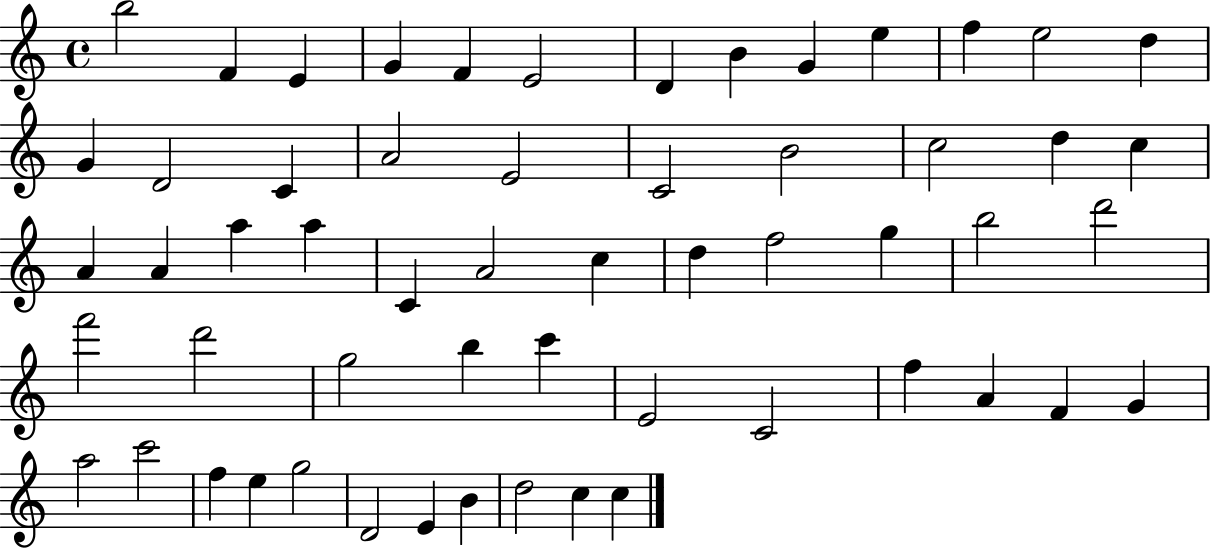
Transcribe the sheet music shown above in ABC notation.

X:1
T:
M:C
L:1/8
K:C
b4 F2 E2 | G2 F2 E4 | D2 B2 G2 e2 | f2 e4 d2 |
G2 D4 C2 | A4 E4 | C4 B4 | c4 d2 c2 |
A2 A2 a2 a2 | C2 A4 c2 | d2 f4 g2 | b4 d'4 |
f'4 d'4 | g4 b2 c'2 | E4 C4 | f2 A2 F2 G2 |
a4 c'4 | f2 e2 g4 | D4 E2 B2 | d4 c2 c2 |]